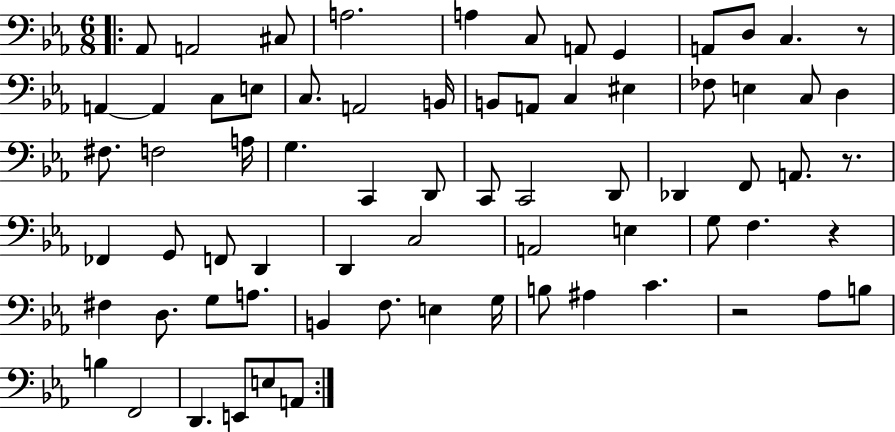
Ab2/e A2/h C#3/e A3/h. A3/q C3/e A2/e G2/q A2/e D3/e C3/q. R/e A2/q A2/q C3/e E3/e C3/e. A2/h B2/s B2/e A2/e C3/q E#3/q Fb3/e E3/q C3/e D3/q F#3/e. F3/h A3/s G3/q. C2/q D2/e C2/e C2/h D2/e Db2/q F2/e A2/e. R/e. Fb2/q G2/e F2/e D2/q D2/q C3/h A2/h E3/q G3/e F3/q. R/q F#3/q D3/e. G3/e A3/e. B2/q F3/e. E3/q G3/s B3/e A#3/q C4/q. R/h Ab3/e B3/e B3/q F2/h D2/q. E2/e E3/e A2/e